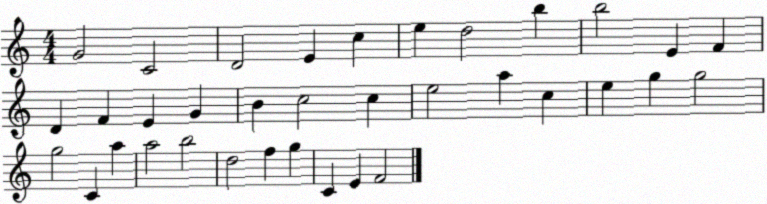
X:1
T:
M:4/4
L:1/8
K:C
G4 C4 | D4 E2 c2 | e2 d4 b2 | b4 E2 F2 |
D2 F2 E2 G2 | B2 c4 c2 | e4 a2 c2 | e2 g2 g4 |
g4 C2 a2 | a4 b4 | d4 f2 g2 | C2 E2 F4 |]